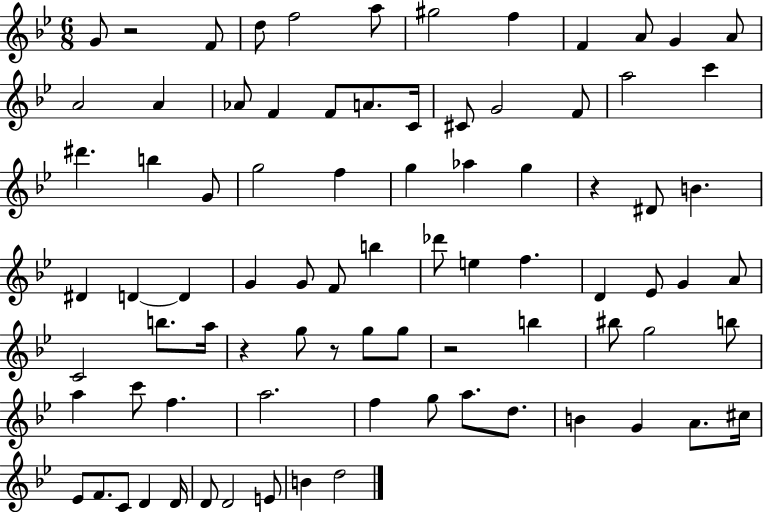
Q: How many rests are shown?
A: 5